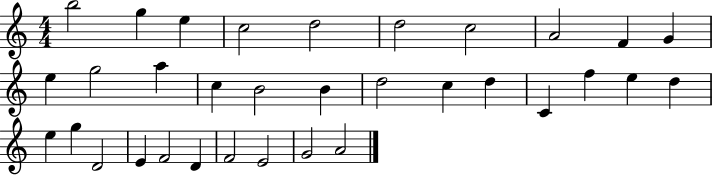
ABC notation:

X:1
T:
M:4/4
L:1/8
K:C
b4 g2 e2 | c4 d4 | d4 c4 | A4 F2 G2 |
e2 g4 a2 | c2 B4 B2 | d4 c2 d2 | C2 f2 e2 d2 |
e2 g2 D4 | E2 F4 D2 | F4 E4 | G4 A4 |]